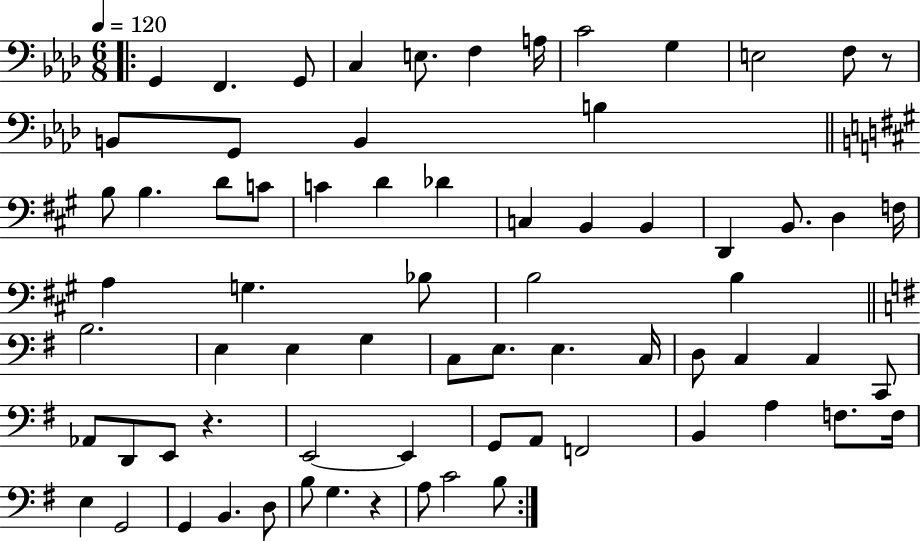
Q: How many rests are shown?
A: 3